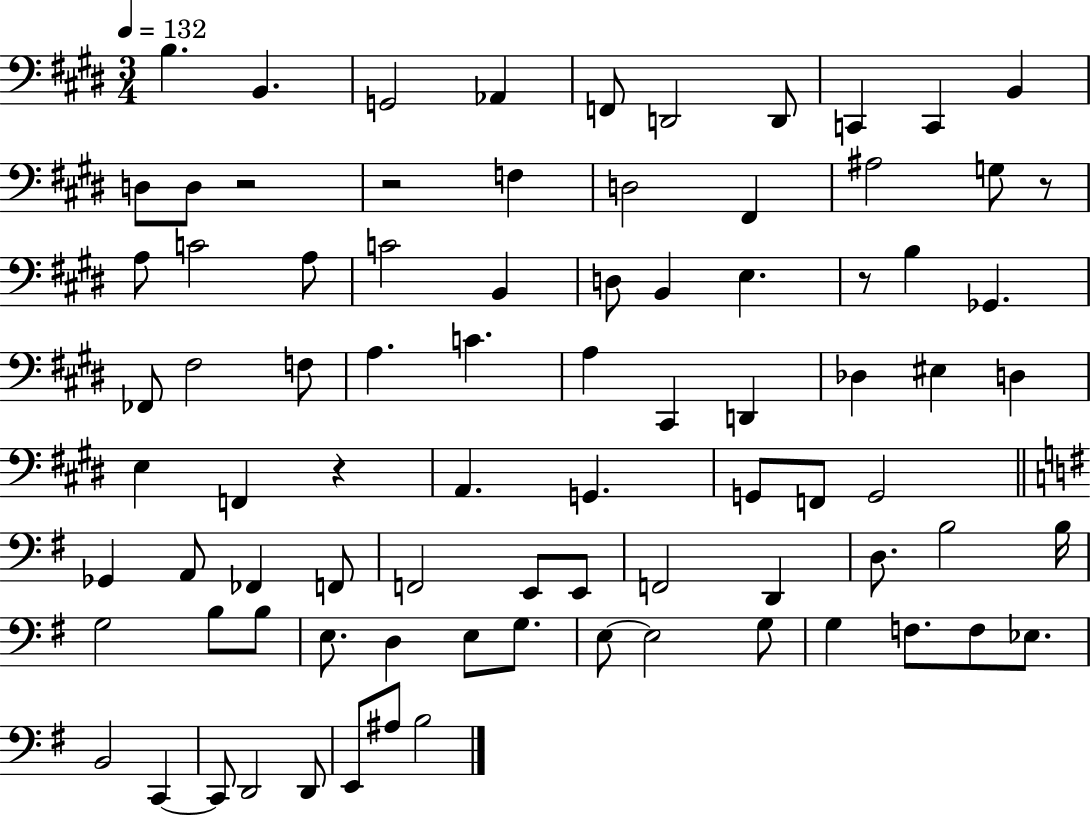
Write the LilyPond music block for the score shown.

{
  \clef bass
  \numericTimeSignature
  \time 3/4
  \key e \major
  \tempo 4 = 132
  b4. b,4. | g,2 aes,4 | f,8 d,2 d,8 | c,4 c,4 b,4 | \break d8 d8 r2 | r2 f4 | d2 fis,4 | ais2 g8 r8 | \break a8 c'2 a8 | c'2 b,4 | d8 b,4 e4. | r8 b4 ges,4. | \break fes,8 fis2 f8 | a4. c'4. | a4 cis,4 d,4 | des4 eis4 d4 | \break e4 f,4 r4 | a,4. g,4. | g,8 f,8 g,2 | \bar "||" \break \key e \minor ges,4 a,8 fes,4 f,8 | f,2 e,8 e,8 | f,2 d,4 | d8. b2 b16 | \break g2 b8 b8 | e8. d4 e8 g8. | e8~ e2 g8 | g4 f8. f8 ees8. | \break b,2 c,4~ | c,8 d,2 d,8 | e,8 ais8 b2 | \bar "|."
}